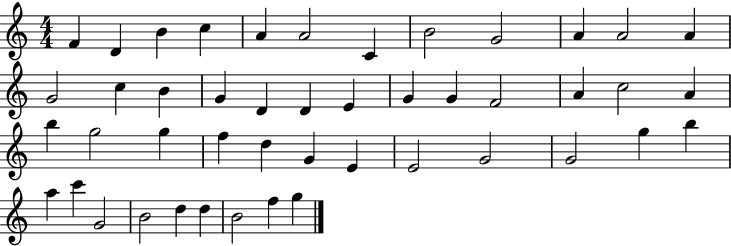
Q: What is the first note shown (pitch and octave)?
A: F4